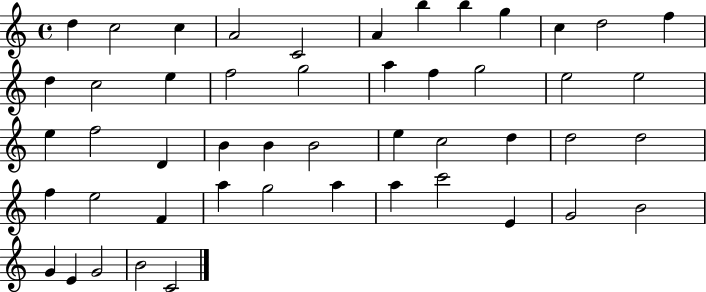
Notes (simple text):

D5/q C5/h C5/q A4/h C4/h A4/q B5/q B5/q G5/q C5/q D5/h F5/q D5/q C5/h E5/q F5/h G5/h A5/q F5/q G5/h E5/h E5/h E5/q F5/h D4/q B4/q B4/q B4/h E5/q C5/h D5/q D5/h D5/h F5/q E5/h F4/q A5/q G5/h A5/q A5/q C6/h E4/q G4/h B4/h G4/q E4/q G4/h B4/h C4/h